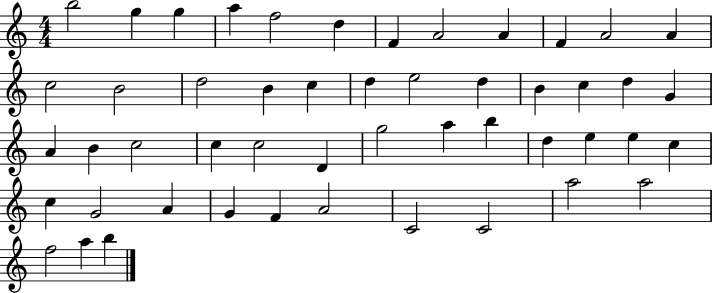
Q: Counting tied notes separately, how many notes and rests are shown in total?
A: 50